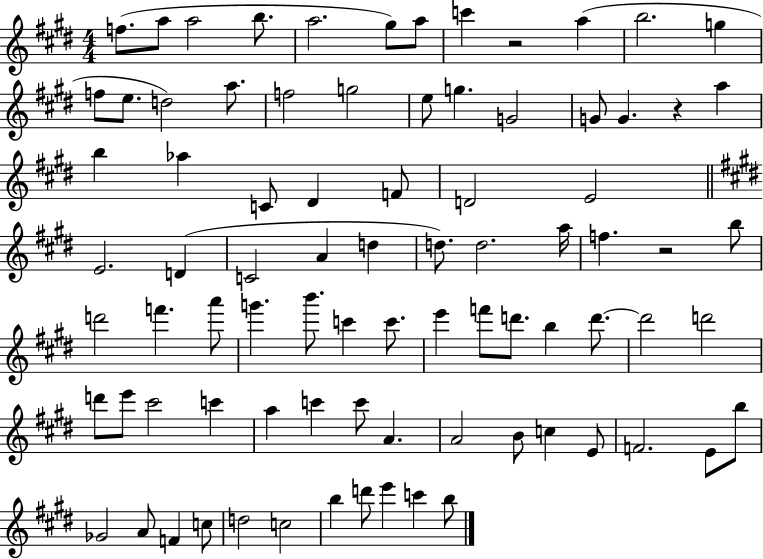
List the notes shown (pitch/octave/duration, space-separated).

F5/e. A5/e A5/h B5/e. A5/h. G#5/e A5/e C6/q R/h A5/q B5/h. G5/q F5/e E5/e. D5/h A5/e. F5/h G5/h E5/e G5/q. G4/h G4/e G4/q. R/q A5/q B5/q Ab5/q C4/e D#4/q F4/e D4/h E4/h E4/h. D4/q C4/h A4/q D5/q D5/e. D5/h. A5/s F5/q. R/h B5/e D6/h F6/q. A6/e G6/q. B6/e. C6/q C6/e. E6/q F6/e D6/e. B5/q D6/e. D6/h D6/h D6/e E6/e C#6/h C6/q A5/q C6/q C6/e A4/q. A4/h B4/e C5/q E4/e F4/h. E4/e B5/e Gb4/h A4/e F4/q C5/e D5/h C5/h B5/q D6/e E6/q C6/q B5/e